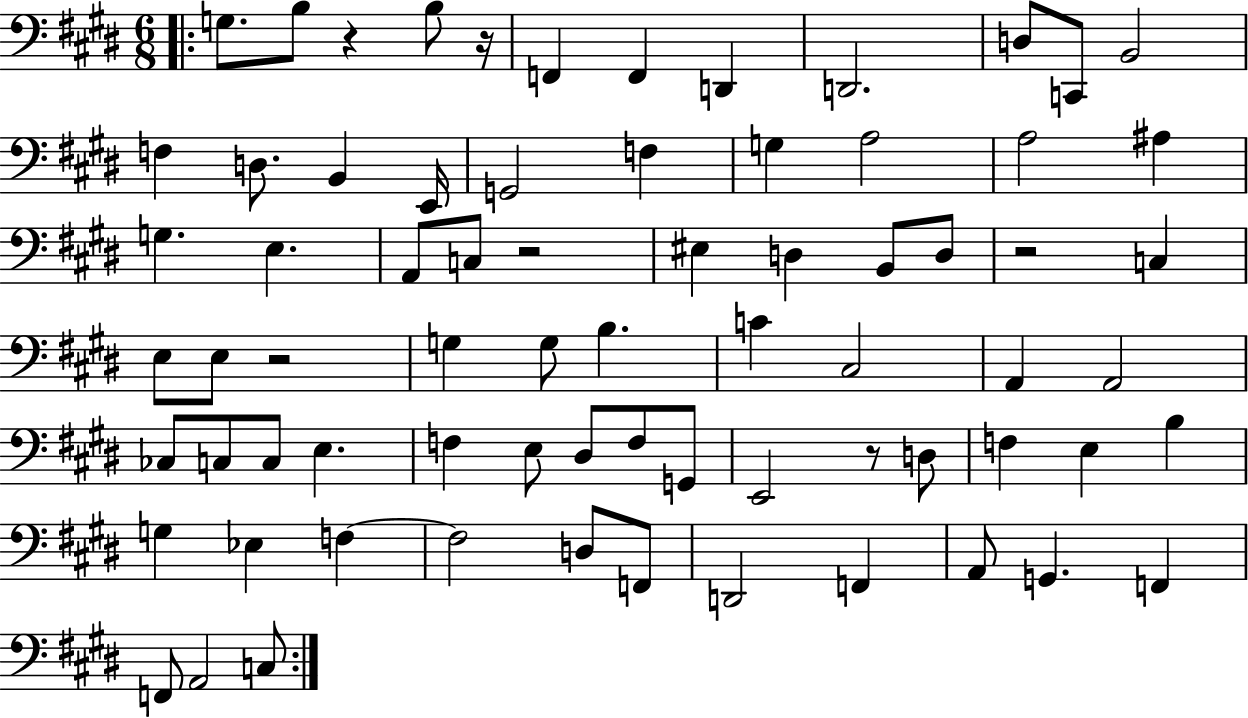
X:1
T:
M:6/8
L:1/8
K:E clef=bass
|: =G,3/2 B, z2 B, z/2 | =F,,2 =F,,2 =D,,2 | =D,,6 | =D, =C,, B,,4 |
=F,2 =D,3/2 B,,2 E,,/2 | =G,,4 =F,2 | =G,2 A,4 | A,4 ^A,2 |
=G,3 E,3 | A,, =C, z4 | ^E,2 =D,2 B,, =D, | z4 =C,2 |
E, E, z4 | =G,2 =G, B,3 | =C2 ^C,4 | A,,2 A,,4 |
_C, =C, =C, E,3 | =F,2 E, D, =F, =G,, | E,,4 z =D, | =F,2 E,2 B,2 |
=G,2 _E,2 =F,2- | =F,4 =D, =F,, | =D,,4 =F,,2 | A,, =G,,3 =F,,2 |
=F,, A,,4 =C, :|